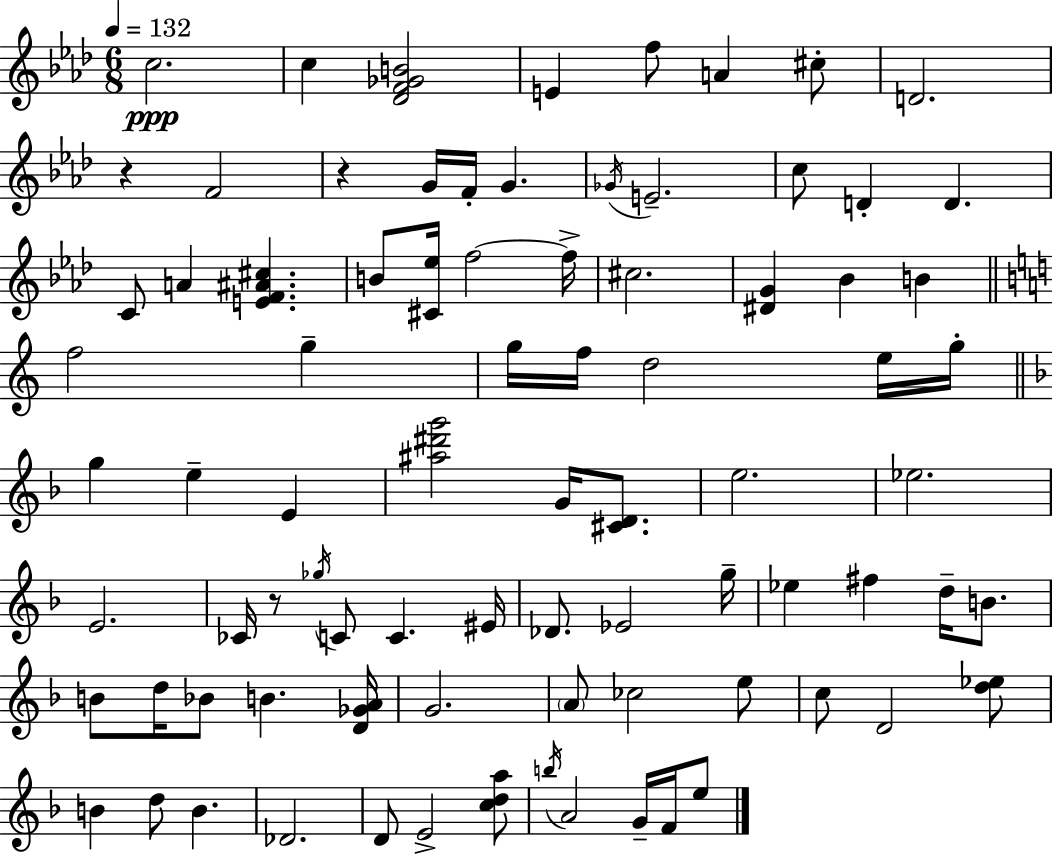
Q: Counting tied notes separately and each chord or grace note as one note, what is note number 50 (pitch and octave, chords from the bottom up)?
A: Db4